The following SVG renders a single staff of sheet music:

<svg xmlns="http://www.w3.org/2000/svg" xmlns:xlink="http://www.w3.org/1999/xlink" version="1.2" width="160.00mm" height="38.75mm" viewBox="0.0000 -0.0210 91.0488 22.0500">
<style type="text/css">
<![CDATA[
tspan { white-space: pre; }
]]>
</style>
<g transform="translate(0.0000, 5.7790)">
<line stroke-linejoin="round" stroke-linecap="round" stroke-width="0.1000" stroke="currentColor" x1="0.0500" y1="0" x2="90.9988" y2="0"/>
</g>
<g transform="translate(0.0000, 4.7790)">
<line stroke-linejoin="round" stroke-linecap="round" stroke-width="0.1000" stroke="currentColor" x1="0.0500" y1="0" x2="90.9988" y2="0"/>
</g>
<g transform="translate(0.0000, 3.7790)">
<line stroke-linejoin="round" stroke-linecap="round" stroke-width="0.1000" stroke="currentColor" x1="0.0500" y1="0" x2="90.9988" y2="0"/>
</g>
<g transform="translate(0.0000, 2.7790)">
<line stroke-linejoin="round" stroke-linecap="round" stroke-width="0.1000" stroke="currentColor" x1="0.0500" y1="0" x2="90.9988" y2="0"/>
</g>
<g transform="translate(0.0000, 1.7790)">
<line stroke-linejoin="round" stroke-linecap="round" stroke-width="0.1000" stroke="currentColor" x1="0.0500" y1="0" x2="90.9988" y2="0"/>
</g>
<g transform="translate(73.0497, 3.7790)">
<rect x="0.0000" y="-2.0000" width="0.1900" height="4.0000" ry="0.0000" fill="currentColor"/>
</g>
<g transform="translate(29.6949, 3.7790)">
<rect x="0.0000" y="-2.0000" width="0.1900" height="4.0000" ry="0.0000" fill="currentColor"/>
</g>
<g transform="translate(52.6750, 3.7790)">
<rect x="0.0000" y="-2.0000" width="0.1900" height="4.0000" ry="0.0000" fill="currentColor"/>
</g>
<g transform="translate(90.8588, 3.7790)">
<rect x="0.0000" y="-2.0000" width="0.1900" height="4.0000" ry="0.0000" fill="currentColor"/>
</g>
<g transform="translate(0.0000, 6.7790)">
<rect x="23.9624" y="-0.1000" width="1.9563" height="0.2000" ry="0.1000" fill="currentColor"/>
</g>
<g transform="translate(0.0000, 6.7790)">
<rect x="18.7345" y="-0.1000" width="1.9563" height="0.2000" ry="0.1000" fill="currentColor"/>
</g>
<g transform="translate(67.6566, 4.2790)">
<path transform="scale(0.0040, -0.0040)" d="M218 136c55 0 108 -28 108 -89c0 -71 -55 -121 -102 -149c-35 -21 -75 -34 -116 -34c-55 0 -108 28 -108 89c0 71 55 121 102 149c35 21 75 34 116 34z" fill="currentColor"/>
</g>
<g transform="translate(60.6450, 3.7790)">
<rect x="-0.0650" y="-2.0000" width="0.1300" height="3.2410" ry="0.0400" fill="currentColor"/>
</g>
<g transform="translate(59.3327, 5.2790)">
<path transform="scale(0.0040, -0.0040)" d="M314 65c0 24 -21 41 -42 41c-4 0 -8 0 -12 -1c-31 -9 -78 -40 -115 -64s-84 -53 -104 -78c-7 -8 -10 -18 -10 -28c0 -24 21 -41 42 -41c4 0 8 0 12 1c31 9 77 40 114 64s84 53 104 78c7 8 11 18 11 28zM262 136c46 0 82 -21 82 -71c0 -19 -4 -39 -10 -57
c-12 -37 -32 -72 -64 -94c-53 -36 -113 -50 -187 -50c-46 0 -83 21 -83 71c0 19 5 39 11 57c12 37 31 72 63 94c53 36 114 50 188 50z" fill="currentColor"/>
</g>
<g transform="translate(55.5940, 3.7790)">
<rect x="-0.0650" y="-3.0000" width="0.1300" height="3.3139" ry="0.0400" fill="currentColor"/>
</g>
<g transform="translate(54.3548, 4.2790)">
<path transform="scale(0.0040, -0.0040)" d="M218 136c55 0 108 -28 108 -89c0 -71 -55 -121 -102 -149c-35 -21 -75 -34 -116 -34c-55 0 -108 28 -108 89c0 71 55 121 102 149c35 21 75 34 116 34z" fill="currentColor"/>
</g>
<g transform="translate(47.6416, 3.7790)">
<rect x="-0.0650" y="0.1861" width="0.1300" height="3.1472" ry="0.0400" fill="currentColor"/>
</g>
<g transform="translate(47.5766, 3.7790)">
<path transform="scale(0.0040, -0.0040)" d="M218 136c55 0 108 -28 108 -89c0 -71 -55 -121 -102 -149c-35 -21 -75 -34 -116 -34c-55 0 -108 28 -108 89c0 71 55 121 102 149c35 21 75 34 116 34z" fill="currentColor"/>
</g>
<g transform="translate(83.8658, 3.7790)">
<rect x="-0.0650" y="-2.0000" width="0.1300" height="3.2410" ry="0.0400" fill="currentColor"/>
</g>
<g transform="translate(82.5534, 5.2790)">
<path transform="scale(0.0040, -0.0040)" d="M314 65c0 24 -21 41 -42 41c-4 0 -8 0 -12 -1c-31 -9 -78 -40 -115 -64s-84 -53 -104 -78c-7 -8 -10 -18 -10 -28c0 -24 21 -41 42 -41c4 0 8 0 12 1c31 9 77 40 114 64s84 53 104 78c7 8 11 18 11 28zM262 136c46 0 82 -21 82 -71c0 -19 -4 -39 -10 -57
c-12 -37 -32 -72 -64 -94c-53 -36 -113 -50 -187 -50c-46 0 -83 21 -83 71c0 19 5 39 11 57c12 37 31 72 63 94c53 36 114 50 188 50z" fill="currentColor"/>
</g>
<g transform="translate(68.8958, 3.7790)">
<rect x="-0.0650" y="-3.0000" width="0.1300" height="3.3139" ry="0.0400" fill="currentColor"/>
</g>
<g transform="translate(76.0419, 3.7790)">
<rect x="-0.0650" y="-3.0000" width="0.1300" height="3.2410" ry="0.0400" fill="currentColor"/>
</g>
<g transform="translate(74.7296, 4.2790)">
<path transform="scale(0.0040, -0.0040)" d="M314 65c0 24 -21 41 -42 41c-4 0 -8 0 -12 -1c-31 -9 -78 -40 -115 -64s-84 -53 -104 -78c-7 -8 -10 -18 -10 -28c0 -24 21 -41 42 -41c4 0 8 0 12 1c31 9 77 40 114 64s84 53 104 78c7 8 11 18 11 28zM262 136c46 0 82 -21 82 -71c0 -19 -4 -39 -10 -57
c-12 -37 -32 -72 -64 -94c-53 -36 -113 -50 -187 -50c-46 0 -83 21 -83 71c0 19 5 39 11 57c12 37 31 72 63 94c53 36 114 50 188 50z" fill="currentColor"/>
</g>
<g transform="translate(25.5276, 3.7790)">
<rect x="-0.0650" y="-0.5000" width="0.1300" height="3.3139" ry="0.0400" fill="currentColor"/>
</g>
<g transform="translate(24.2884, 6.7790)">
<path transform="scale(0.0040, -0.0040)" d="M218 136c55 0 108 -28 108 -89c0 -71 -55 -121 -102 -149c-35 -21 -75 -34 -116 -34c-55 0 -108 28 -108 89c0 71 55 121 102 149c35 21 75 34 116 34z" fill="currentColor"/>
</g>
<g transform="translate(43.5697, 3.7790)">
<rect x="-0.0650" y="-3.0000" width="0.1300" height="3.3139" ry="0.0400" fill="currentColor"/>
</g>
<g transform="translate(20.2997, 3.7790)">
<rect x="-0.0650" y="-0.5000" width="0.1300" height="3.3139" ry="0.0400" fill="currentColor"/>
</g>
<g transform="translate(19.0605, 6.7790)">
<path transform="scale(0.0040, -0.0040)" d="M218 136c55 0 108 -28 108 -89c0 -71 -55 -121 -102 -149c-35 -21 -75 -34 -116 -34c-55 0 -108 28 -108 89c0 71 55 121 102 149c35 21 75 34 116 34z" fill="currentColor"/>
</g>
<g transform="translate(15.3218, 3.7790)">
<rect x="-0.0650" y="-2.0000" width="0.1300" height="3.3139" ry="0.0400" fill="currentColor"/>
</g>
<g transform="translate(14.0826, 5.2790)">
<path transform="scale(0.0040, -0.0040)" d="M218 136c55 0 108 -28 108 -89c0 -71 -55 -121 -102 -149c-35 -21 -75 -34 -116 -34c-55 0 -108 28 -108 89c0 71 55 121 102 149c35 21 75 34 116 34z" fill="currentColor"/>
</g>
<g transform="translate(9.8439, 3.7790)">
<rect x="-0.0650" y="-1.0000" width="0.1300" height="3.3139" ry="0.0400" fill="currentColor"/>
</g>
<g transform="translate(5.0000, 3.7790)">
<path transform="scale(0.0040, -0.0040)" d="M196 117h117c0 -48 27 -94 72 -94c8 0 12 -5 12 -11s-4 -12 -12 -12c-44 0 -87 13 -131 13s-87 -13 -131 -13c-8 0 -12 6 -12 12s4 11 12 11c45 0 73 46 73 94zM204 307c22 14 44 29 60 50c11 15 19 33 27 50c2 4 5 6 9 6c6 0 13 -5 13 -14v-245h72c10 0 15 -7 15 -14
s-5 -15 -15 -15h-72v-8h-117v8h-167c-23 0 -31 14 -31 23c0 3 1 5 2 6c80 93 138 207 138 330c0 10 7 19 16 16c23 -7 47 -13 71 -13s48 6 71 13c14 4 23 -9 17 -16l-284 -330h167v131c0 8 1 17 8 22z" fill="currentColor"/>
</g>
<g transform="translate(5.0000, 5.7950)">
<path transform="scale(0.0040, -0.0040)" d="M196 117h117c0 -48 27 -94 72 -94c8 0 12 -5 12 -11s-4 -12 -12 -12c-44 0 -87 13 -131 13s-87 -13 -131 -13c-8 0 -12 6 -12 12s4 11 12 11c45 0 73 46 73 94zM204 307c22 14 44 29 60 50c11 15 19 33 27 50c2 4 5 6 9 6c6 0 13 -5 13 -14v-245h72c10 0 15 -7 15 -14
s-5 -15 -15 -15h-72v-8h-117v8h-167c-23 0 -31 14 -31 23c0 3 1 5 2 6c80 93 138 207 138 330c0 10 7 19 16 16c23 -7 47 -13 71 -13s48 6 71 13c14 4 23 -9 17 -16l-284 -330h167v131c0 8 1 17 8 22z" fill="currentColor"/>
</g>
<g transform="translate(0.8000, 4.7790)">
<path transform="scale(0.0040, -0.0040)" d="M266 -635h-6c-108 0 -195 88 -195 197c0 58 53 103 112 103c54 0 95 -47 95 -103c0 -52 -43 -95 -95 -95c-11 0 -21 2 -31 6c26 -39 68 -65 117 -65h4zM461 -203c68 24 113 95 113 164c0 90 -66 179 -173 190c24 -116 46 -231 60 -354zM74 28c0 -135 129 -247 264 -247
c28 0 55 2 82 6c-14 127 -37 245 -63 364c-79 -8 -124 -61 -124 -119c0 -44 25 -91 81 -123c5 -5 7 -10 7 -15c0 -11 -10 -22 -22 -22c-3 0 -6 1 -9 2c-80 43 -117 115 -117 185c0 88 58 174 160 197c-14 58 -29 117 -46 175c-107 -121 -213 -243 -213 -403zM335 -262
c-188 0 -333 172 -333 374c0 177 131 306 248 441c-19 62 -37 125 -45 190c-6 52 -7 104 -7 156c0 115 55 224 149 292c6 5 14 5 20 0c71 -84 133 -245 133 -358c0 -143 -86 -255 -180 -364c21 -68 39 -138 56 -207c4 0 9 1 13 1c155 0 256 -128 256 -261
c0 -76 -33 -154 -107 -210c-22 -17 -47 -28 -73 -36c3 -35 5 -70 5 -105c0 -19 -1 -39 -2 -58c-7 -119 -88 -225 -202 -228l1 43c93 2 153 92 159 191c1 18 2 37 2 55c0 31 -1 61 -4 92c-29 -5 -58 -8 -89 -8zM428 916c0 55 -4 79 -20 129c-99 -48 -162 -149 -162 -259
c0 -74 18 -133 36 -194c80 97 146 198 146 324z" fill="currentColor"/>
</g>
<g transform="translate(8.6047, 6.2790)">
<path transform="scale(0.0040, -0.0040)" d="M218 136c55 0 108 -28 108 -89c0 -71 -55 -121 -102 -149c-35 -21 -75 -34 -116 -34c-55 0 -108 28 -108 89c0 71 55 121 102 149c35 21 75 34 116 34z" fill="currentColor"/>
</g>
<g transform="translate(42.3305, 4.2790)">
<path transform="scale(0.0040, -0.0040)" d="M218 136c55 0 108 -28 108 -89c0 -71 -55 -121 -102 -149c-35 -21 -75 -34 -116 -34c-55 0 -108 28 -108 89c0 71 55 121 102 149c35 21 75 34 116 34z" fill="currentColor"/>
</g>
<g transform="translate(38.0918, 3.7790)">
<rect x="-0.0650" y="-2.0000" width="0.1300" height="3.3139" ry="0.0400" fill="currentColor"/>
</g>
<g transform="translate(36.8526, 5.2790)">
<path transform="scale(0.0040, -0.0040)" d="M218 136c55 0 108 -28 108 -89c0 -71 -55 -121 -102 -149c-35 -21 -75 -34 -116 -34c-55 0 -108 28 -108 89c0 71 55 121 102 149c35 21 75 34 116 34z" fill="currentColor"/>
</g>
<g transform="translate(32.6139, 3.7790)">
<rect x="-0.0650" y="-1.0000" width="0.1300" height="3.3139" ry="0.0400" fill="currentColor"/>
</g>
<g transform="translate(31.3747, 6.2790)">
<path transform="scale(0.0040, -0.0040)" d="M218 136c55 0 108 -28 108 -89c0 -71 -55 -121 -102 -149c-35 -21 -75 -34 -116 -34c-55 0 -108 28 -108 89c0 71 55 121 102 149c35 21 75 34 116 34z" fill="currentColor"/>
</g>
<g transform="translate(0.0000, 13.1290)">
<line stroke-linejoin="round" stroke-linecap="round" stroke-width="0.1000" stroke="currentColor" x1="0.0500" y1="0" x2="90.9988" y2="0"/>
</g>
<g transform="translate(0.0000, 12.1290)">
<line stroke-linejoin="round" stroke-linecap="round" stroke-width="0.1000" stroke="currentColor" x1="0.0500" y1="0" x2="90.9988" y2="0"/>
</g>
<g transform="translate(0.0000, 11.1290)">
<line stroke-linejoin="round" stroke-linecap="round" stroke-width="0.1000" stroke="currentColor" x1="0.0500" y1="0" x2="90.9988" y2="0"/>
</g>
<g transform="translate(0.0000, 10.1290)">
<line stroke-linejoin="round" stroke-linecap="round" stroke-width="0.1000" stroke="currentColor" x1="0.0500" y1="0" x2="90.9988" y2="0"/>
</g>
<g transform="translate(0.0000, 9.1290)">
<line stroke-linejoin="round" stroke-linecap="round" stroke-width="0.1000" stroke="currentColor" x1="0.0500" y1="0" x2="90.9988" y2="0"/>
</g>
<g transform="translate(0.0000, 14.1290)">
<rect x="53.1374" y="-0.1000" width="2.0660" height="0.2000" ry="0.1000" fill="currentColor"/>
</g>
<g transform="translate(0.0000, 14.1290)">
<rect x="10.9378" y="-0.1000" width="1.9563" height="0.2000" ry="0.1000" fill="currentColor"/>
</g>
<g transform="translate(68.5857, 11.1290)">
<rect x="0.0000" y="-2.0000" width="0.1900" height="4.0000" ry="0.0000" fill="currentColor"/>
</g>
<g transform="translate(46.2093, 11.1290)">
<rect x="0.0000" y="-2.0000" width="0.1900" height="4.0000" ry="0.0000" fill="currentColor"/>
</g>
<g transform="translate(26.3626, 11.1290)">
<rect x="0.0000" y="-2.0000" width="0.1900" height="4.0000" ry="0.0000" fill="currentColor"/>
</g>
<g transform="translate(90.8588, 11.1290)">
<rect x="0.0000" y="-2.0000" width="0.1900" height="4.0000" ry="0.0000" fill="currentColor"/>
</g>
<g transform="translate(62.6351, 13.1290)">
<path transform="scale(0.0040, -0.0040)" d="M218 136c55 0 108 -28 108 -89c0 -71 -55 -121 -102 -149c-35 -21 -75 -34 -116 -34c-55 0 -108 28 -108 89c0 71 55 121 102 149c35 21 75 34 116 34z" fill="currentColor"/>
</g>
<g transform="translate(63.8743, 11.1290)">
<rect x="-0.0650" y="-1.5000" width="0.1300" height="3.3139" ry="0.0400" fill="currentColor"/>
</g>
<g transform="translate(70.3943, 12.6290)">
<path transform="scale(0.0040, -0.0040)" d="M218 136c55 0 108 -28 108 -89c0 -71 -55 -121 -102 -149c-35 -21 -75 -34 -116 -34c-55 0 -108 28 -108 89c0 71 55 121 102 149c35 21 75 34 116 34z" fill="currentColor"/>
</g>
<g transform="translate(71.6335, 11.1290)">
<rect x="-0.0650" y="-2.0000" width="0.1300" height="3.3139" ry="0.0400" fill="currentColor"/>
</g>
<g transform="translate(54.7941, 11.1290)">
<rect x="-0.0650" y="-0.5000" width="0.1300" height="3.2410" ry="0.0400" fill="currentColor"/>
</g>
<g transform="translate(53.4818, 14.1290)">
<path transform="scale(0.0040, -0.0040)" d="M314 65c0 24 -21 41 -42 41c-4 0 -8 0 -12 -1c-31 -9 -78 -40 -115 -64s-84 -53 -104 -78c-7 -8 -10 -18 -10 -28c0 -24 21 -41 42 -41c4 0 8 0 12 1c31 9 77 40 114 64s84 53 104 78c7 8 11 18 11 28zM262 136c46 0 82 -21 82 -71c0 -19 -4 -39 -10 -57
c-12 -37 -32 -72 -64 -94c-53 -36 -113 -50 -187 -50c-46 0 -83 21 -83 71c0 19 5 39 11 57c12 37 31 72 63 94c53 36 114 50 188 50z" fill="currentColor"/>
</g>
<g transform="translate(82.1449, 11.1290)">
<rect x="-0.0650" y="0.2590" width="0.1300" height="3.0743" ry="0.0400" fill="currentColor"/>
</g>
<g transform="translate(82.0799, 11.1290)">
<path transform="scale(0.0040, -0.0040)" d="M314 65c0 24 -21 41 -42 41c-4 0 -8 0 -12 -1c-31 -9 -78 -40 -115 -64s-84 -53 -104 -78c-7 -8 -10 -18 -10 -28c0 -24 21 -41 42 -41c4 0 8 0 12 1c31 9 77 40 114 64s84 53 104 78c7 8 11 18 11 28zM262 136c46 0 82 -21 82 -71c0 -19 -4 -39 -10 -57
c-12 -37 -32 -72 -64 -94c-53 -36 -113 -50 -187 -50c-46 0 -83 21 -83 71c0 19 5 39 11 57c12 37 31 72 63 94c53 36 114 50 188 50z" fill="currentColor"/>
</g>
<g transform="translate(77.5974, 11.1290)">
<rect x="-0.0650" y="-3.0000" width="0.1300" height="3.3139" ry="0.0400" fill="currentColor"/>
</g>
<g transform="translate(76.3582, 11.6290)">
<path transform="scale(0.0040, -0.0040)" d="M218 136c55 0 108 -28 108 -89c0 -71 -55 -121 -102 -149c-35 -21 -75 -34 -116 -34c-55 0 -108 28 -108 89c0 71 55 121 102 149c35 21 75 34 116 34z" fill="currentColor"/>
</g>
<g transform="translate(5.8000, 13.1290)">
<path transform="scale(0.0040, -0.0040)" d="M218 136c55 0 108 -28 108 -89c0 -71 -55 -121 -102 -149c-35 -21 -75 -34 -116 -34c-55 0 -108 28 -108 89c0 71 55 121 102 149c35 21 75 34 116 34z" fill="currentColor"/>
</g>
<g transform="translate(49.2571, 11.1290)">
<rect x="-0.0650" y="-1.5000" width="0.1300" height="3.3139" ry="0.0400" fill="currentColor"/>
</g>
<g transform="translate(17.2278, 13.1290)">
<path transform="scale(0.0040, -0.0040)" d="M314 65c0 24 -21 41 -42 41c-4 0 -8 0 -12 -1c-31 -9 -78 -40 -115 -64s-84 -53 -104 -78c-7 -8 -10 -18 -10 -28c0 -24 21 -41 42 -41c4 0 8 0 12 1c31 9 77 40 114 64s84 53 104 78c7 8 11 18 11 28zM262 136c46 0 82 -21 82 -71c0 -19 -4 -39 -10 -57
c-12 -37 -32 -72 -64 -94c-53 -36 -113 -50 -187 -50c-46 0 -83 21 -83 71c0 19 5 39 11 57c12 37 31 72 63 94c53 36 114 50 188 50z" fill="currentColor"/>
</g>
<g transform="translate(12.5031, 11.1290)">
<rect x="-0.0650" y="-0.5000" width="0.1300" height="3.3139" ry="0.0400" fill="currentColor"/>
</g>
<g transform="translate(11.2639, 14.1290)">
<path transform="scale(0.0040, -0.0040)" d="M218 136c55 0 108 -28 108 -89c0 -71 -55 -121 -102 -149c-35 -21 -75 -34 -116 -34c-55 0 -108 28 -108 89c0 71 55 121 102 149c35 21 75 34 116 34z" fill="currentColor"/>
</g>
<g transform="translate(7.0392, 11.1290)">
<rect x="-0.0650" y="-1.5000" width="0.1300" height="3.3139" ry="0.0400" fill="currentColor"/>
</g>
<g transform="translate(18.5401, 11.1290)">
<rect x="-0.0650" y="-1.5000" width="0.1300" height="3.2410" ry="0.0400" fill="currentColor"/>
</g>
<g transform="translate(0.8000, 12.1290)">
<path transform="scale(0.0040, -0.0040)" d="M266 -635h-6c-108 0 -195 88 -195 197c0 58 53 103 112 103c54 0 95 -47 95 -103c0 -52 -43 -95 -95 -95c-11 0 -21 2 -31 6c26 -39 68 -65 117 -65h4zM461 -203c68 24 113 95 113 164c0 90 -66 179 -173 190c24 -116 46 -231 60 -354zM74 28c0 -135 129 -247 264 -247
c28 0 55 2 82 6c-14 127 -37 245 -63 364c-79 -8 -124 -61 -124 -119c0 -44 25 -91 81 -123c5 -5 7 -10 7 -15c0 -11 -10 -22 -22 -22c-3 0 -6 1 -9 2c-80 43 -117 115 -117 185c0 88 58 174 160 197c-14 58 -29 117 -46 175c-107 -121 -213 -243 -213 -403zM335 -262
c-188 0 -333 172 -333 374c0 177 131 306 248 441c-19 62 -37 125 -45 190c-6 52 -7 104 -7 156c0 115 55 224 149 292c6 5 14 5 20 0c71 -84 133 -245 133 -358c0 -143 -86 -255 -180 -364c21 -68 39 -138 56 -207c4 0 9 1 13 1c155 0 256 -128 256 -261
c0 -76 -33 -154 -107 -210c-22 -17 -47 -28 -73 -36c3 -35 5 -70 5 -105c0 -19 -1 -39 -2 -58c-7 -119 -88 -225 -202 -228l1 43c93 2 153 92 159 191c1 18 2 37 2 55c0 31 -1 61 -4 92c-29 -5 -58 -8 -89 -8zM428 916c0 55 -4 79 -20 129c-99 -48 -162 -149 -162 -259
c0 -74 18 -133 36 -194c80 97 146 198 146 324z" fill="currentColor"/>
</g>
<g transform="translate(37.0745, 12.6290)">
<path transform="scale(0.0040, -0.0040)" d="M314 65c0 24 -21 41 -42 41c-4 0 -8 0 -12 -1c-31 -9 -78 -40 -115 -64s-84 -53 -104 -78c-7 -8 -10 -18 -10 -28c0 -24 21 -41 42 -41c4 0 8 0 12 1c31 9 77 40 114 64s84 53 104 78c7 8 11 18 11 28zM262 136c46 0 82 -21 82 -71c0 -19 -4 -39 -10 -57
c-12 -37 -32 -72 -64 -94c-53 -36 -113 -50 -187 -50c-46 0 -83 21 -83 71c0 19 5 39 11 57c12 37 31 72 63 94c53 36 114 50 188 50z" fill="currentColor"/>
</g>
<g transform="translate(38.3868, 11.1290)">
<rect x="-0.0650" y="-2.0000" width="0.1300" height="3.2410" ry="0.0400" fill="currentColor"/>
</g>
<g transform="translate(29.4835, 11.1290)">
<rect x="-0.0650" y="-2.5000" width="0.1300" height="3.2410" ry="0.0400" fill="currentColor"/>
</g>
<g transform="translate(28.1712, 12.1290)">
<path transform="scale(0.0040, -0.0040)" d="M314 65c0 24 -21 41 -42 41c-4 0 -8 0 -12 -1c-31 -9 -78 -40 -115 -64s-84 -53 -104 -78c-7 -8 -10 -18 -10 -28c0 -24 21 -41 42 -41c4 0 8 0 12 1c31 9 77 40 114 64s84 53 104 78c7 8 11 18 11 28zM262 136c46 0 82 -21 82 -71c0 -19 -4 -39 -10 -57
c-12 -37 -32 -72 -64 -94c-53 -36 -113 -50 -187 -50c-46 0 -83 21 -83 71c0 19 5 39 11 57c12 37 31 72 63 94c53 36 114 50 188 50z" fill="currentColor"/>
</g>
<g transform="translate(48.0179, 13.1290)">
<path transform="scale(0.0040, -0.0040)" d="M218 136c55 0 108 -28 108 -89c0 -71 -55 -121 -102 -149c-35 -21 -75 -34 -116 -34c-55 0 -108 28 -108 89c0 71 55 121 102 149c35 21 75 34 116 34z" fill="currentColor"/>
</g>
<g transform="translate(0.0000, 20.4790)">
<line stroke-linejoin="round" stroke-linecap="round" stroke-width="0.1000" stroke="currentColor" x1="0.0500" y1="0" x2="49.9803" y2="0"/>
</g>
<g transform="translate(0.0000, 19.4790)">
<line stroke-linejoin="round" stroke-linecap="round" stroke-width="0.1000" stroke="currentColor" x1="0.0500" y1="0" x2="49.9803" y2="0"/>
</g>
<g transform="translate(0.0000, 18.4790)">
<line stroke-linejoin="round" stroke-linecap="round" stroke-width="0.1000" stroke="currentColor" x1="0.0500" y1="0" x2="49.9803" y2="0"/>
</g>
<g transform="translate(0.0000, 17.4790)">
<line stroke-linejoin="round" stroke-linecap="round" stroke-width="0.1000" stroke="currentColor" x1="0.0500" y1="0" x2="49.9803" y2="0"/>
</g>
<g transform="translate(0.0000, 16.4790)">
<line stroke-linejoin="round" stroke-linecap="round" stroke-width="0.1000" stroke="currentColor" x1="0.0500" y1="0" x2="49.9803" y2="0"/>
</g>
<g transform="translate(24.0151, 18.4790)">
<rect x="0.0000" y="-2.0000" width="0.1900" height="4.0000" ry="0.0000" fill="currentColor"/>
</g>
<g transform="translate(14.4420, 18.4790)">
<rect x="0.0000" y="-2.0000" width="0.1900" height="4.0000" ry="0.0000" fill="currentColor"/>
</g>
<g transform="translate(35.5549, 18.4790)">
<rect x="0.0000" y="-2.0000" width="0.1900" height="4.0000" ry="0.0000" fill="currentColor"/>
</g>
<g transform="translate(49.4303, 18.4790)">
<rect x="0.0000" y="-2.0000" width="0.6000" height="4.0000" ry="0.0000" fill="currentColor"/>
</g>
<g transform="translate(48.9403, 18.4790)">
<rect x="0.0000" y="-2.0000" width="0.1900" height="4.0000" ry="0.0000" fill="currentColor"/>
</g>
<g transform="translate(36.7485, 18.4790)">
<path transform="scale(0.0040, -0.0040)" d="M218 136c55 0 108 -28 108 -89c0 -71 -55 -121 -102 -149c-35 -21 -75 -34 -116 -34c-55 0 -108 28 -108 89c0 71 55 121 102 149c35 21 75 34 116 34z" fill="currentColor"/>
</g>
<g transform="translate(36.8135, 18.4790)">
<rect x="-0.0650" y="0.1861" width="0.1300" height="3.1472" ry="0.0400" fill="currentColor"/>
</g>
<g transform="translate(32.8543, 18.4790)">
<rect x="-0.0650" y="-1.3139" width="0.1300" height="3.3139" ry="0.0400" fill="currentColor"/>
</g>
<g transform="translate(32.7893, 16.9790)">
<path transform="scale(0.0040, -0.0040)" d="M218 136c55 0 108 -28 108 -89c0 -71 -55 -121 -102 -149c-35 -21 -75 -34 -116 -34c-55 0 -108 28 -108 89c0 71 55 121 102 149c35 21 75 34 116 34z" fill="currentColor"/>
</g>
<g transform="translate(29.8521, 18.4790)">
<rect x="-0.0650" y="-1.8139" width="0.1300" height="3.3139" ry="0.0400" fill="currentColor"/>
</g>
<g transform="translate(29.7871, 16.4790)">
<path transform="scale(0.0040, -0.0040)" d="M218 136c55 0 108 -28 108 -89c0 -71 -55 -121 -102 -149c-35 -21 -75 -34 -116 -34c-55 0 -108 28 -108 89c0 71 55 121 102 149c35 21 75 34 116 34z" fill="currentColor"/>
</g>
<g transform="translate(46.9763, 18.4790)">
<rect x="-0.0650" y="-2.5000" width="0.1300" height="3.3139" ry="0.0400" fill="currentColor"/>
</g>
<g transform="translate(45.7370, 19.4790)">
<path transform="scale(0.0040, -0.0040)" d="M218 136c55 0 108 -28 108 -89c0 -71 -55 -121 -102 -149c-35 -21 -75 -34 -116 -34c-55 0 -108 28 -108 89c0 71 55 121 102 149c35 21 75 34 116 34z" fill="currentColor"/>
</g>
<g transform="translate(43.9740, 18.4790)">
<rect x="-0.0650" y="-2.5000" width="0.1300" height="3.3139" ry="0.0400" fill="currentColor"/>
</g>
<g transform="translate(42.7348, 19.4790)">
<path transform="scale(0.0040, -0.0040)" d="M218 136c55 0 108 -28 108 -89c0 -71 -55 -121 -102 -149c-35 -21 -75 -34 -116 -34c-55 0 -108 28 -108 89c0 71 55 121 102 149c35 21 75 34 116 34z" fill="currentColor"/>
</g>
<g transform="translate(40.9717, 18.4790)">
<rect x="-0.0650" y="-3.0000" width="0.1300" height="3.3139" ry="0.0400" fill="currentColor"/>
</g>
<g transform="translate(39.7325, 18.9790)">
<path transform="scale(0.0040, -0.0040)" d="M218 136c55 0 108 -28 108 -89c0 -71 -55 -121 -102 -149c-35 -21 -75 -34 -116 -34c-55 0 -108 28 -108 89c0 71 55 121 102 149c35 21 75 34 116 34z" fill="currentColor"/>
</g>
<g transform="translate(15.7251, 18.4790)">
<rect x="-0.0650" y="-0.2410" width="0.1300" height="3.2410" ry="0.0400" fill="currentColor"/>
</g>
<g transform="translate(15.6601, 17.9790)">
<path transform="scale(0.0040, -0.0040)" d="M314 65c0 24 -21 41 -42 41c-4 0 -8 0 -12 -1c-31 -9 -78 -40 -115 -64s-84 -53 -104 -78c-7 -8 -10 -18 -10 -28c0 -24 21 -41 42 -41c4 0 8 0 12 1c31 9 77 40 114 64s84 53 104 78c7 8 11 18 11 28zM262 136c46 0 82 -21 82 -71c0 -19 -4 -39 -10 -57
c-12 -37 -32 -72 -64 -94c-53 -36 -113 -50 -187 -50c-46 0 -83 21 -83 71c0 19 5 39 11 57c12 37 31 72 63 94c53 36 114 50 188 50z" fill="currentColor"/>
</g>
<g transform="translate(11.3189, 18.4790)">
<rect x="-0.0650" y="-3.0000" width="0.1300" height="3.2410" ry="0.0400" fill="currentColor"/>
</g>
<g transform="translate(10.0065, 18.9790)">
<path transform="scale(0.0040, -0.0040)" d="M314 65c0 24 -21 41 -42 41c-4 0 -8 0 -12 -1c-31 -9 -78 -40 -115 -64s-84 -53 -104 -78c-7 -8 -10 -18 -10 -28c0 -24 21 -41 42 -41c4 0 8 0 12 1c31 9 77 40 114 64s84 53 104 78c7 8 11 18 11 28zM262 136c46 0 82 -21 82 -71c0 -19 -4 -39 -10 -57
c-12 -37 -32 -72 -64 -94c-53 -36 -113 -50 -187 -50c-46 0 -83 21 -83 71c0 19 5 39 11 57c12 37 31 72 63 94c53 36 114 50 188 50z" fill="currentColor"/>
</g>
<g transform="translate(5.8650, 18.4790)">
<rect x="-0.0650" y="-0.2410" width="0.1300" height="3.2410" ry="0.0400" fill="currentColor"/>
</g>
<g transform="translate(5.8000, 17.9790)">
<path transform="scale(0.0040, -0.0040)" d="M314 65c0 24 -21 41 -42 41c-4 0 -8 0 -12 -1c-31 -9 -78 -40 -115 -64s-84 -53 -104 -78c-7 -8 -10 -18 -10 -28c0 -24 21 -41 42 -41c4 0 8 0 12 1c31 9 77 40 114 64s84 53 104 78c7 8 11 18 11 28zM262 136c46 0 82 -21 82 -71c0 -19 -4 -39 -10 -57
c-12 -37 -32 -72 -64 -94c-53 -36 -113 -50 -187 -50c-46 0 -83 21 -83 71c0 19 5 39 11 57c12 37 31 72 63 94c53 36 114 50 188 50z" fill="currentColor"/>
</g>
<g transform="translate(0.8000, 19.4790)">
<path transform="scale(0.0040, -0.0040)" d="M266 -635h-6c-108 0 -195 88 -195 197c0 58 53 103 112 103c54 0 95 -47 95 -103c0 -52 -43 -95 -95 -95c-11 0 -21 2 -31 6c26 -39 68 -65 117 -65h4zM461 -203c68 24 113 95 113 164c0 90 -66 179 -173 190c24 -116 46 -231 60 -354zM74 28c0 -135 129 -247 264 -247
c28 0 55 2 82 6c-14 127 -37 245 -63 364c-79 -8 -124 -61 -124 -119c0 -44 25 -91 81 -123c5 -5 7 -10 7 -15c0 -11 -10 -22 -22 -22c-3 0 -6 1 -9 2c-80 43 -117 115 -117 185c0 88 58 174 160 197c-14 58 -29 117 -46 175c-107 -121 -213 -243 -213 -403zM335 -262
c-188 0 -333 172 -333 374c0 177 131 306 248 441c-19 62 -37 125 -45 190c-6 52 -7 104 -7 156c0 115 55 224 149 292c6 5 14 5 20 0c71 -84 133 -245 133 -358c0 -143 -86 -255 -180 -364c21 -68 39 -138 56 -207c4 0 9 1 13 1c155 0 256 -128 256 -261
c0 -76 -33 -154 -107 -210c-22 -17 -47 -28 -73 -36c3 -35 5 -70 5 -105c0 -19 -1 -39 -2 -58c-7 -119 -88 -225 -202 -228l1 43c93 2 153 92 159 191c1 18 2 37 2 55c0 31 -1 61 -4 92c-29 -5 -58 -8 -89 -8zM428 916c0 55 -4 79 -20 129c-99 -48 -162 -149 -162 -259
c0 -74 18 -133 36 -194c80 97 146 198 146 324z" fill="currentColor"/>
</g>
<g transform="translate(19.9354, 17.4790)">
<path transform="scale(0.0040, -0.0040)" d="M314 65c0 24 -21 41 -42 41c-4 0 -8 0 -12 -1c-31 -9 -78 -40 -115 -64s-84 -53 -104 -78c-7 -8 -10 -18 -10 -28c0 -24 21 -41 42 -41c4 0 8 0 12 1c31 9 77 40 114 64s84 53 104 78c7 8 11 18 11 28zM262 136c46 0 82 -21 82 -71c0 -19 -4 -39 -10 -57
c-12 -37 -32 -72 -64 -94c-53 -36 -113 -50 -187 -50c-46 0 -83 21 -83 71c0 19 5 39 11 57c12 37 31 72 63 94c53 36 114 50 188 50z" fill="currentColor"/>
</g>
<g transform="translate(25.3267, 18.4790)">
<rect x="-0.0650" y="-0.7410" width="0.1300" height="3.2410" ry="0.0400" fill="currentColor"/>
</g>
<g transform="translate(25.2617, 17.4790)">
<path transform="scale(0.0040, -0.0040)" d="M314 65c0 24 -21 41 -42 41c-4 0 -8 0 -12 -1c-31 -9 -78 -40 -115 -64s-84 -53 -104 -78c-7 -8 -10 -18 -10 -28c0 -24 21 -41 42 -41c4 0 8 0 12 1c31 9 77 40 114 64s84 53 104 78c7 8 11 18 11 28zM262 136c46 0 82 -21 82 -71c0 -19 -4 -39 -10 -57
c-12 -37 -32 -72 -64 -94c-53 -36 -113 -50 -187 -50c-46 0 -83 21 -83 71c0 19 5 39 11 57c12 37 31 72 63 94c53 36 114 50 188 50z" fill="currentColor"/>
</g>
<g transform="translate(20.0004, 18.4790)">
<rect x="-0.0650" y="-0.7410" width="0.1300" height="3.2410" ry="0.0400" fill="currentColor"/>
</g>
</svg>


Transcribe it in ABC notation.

X:1
T:
M:4/4
L:1/8
K:C
D2 F2 C2 C2 | D2 F2 A2 B2 | A2 F4 A2 | A4 F4 |
E2 C2 E4 | G4 F4 | E2 C4 E2 | F2 A2 B4 |
c4 A4 | c4 d4 | d4 f2 e2 | B2 A2 G2 G2 |]